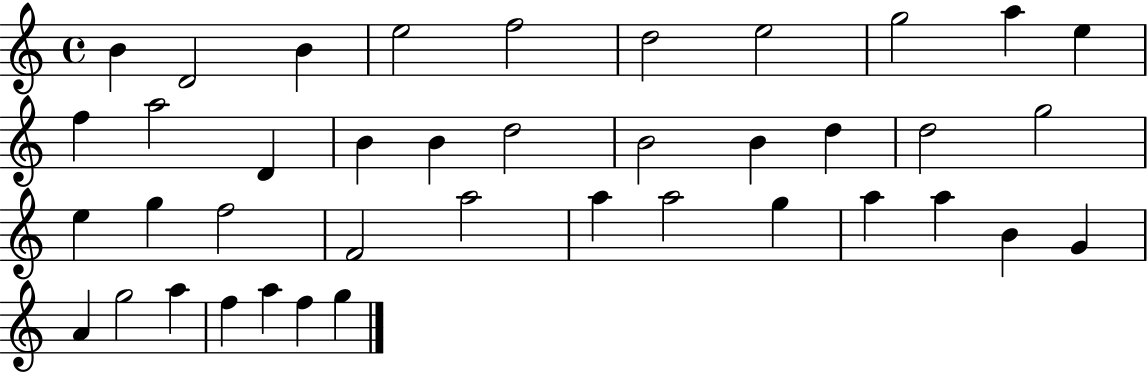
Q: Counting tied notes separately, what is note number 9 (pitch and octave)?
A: A5